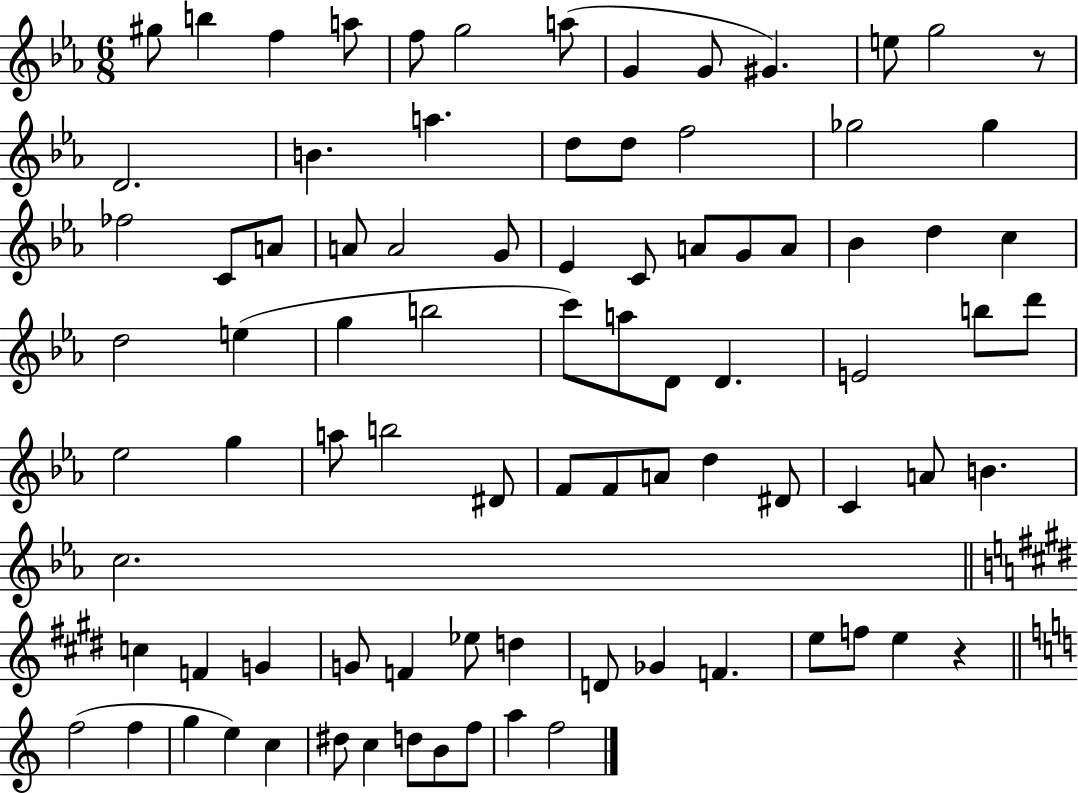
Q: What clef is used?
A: treble